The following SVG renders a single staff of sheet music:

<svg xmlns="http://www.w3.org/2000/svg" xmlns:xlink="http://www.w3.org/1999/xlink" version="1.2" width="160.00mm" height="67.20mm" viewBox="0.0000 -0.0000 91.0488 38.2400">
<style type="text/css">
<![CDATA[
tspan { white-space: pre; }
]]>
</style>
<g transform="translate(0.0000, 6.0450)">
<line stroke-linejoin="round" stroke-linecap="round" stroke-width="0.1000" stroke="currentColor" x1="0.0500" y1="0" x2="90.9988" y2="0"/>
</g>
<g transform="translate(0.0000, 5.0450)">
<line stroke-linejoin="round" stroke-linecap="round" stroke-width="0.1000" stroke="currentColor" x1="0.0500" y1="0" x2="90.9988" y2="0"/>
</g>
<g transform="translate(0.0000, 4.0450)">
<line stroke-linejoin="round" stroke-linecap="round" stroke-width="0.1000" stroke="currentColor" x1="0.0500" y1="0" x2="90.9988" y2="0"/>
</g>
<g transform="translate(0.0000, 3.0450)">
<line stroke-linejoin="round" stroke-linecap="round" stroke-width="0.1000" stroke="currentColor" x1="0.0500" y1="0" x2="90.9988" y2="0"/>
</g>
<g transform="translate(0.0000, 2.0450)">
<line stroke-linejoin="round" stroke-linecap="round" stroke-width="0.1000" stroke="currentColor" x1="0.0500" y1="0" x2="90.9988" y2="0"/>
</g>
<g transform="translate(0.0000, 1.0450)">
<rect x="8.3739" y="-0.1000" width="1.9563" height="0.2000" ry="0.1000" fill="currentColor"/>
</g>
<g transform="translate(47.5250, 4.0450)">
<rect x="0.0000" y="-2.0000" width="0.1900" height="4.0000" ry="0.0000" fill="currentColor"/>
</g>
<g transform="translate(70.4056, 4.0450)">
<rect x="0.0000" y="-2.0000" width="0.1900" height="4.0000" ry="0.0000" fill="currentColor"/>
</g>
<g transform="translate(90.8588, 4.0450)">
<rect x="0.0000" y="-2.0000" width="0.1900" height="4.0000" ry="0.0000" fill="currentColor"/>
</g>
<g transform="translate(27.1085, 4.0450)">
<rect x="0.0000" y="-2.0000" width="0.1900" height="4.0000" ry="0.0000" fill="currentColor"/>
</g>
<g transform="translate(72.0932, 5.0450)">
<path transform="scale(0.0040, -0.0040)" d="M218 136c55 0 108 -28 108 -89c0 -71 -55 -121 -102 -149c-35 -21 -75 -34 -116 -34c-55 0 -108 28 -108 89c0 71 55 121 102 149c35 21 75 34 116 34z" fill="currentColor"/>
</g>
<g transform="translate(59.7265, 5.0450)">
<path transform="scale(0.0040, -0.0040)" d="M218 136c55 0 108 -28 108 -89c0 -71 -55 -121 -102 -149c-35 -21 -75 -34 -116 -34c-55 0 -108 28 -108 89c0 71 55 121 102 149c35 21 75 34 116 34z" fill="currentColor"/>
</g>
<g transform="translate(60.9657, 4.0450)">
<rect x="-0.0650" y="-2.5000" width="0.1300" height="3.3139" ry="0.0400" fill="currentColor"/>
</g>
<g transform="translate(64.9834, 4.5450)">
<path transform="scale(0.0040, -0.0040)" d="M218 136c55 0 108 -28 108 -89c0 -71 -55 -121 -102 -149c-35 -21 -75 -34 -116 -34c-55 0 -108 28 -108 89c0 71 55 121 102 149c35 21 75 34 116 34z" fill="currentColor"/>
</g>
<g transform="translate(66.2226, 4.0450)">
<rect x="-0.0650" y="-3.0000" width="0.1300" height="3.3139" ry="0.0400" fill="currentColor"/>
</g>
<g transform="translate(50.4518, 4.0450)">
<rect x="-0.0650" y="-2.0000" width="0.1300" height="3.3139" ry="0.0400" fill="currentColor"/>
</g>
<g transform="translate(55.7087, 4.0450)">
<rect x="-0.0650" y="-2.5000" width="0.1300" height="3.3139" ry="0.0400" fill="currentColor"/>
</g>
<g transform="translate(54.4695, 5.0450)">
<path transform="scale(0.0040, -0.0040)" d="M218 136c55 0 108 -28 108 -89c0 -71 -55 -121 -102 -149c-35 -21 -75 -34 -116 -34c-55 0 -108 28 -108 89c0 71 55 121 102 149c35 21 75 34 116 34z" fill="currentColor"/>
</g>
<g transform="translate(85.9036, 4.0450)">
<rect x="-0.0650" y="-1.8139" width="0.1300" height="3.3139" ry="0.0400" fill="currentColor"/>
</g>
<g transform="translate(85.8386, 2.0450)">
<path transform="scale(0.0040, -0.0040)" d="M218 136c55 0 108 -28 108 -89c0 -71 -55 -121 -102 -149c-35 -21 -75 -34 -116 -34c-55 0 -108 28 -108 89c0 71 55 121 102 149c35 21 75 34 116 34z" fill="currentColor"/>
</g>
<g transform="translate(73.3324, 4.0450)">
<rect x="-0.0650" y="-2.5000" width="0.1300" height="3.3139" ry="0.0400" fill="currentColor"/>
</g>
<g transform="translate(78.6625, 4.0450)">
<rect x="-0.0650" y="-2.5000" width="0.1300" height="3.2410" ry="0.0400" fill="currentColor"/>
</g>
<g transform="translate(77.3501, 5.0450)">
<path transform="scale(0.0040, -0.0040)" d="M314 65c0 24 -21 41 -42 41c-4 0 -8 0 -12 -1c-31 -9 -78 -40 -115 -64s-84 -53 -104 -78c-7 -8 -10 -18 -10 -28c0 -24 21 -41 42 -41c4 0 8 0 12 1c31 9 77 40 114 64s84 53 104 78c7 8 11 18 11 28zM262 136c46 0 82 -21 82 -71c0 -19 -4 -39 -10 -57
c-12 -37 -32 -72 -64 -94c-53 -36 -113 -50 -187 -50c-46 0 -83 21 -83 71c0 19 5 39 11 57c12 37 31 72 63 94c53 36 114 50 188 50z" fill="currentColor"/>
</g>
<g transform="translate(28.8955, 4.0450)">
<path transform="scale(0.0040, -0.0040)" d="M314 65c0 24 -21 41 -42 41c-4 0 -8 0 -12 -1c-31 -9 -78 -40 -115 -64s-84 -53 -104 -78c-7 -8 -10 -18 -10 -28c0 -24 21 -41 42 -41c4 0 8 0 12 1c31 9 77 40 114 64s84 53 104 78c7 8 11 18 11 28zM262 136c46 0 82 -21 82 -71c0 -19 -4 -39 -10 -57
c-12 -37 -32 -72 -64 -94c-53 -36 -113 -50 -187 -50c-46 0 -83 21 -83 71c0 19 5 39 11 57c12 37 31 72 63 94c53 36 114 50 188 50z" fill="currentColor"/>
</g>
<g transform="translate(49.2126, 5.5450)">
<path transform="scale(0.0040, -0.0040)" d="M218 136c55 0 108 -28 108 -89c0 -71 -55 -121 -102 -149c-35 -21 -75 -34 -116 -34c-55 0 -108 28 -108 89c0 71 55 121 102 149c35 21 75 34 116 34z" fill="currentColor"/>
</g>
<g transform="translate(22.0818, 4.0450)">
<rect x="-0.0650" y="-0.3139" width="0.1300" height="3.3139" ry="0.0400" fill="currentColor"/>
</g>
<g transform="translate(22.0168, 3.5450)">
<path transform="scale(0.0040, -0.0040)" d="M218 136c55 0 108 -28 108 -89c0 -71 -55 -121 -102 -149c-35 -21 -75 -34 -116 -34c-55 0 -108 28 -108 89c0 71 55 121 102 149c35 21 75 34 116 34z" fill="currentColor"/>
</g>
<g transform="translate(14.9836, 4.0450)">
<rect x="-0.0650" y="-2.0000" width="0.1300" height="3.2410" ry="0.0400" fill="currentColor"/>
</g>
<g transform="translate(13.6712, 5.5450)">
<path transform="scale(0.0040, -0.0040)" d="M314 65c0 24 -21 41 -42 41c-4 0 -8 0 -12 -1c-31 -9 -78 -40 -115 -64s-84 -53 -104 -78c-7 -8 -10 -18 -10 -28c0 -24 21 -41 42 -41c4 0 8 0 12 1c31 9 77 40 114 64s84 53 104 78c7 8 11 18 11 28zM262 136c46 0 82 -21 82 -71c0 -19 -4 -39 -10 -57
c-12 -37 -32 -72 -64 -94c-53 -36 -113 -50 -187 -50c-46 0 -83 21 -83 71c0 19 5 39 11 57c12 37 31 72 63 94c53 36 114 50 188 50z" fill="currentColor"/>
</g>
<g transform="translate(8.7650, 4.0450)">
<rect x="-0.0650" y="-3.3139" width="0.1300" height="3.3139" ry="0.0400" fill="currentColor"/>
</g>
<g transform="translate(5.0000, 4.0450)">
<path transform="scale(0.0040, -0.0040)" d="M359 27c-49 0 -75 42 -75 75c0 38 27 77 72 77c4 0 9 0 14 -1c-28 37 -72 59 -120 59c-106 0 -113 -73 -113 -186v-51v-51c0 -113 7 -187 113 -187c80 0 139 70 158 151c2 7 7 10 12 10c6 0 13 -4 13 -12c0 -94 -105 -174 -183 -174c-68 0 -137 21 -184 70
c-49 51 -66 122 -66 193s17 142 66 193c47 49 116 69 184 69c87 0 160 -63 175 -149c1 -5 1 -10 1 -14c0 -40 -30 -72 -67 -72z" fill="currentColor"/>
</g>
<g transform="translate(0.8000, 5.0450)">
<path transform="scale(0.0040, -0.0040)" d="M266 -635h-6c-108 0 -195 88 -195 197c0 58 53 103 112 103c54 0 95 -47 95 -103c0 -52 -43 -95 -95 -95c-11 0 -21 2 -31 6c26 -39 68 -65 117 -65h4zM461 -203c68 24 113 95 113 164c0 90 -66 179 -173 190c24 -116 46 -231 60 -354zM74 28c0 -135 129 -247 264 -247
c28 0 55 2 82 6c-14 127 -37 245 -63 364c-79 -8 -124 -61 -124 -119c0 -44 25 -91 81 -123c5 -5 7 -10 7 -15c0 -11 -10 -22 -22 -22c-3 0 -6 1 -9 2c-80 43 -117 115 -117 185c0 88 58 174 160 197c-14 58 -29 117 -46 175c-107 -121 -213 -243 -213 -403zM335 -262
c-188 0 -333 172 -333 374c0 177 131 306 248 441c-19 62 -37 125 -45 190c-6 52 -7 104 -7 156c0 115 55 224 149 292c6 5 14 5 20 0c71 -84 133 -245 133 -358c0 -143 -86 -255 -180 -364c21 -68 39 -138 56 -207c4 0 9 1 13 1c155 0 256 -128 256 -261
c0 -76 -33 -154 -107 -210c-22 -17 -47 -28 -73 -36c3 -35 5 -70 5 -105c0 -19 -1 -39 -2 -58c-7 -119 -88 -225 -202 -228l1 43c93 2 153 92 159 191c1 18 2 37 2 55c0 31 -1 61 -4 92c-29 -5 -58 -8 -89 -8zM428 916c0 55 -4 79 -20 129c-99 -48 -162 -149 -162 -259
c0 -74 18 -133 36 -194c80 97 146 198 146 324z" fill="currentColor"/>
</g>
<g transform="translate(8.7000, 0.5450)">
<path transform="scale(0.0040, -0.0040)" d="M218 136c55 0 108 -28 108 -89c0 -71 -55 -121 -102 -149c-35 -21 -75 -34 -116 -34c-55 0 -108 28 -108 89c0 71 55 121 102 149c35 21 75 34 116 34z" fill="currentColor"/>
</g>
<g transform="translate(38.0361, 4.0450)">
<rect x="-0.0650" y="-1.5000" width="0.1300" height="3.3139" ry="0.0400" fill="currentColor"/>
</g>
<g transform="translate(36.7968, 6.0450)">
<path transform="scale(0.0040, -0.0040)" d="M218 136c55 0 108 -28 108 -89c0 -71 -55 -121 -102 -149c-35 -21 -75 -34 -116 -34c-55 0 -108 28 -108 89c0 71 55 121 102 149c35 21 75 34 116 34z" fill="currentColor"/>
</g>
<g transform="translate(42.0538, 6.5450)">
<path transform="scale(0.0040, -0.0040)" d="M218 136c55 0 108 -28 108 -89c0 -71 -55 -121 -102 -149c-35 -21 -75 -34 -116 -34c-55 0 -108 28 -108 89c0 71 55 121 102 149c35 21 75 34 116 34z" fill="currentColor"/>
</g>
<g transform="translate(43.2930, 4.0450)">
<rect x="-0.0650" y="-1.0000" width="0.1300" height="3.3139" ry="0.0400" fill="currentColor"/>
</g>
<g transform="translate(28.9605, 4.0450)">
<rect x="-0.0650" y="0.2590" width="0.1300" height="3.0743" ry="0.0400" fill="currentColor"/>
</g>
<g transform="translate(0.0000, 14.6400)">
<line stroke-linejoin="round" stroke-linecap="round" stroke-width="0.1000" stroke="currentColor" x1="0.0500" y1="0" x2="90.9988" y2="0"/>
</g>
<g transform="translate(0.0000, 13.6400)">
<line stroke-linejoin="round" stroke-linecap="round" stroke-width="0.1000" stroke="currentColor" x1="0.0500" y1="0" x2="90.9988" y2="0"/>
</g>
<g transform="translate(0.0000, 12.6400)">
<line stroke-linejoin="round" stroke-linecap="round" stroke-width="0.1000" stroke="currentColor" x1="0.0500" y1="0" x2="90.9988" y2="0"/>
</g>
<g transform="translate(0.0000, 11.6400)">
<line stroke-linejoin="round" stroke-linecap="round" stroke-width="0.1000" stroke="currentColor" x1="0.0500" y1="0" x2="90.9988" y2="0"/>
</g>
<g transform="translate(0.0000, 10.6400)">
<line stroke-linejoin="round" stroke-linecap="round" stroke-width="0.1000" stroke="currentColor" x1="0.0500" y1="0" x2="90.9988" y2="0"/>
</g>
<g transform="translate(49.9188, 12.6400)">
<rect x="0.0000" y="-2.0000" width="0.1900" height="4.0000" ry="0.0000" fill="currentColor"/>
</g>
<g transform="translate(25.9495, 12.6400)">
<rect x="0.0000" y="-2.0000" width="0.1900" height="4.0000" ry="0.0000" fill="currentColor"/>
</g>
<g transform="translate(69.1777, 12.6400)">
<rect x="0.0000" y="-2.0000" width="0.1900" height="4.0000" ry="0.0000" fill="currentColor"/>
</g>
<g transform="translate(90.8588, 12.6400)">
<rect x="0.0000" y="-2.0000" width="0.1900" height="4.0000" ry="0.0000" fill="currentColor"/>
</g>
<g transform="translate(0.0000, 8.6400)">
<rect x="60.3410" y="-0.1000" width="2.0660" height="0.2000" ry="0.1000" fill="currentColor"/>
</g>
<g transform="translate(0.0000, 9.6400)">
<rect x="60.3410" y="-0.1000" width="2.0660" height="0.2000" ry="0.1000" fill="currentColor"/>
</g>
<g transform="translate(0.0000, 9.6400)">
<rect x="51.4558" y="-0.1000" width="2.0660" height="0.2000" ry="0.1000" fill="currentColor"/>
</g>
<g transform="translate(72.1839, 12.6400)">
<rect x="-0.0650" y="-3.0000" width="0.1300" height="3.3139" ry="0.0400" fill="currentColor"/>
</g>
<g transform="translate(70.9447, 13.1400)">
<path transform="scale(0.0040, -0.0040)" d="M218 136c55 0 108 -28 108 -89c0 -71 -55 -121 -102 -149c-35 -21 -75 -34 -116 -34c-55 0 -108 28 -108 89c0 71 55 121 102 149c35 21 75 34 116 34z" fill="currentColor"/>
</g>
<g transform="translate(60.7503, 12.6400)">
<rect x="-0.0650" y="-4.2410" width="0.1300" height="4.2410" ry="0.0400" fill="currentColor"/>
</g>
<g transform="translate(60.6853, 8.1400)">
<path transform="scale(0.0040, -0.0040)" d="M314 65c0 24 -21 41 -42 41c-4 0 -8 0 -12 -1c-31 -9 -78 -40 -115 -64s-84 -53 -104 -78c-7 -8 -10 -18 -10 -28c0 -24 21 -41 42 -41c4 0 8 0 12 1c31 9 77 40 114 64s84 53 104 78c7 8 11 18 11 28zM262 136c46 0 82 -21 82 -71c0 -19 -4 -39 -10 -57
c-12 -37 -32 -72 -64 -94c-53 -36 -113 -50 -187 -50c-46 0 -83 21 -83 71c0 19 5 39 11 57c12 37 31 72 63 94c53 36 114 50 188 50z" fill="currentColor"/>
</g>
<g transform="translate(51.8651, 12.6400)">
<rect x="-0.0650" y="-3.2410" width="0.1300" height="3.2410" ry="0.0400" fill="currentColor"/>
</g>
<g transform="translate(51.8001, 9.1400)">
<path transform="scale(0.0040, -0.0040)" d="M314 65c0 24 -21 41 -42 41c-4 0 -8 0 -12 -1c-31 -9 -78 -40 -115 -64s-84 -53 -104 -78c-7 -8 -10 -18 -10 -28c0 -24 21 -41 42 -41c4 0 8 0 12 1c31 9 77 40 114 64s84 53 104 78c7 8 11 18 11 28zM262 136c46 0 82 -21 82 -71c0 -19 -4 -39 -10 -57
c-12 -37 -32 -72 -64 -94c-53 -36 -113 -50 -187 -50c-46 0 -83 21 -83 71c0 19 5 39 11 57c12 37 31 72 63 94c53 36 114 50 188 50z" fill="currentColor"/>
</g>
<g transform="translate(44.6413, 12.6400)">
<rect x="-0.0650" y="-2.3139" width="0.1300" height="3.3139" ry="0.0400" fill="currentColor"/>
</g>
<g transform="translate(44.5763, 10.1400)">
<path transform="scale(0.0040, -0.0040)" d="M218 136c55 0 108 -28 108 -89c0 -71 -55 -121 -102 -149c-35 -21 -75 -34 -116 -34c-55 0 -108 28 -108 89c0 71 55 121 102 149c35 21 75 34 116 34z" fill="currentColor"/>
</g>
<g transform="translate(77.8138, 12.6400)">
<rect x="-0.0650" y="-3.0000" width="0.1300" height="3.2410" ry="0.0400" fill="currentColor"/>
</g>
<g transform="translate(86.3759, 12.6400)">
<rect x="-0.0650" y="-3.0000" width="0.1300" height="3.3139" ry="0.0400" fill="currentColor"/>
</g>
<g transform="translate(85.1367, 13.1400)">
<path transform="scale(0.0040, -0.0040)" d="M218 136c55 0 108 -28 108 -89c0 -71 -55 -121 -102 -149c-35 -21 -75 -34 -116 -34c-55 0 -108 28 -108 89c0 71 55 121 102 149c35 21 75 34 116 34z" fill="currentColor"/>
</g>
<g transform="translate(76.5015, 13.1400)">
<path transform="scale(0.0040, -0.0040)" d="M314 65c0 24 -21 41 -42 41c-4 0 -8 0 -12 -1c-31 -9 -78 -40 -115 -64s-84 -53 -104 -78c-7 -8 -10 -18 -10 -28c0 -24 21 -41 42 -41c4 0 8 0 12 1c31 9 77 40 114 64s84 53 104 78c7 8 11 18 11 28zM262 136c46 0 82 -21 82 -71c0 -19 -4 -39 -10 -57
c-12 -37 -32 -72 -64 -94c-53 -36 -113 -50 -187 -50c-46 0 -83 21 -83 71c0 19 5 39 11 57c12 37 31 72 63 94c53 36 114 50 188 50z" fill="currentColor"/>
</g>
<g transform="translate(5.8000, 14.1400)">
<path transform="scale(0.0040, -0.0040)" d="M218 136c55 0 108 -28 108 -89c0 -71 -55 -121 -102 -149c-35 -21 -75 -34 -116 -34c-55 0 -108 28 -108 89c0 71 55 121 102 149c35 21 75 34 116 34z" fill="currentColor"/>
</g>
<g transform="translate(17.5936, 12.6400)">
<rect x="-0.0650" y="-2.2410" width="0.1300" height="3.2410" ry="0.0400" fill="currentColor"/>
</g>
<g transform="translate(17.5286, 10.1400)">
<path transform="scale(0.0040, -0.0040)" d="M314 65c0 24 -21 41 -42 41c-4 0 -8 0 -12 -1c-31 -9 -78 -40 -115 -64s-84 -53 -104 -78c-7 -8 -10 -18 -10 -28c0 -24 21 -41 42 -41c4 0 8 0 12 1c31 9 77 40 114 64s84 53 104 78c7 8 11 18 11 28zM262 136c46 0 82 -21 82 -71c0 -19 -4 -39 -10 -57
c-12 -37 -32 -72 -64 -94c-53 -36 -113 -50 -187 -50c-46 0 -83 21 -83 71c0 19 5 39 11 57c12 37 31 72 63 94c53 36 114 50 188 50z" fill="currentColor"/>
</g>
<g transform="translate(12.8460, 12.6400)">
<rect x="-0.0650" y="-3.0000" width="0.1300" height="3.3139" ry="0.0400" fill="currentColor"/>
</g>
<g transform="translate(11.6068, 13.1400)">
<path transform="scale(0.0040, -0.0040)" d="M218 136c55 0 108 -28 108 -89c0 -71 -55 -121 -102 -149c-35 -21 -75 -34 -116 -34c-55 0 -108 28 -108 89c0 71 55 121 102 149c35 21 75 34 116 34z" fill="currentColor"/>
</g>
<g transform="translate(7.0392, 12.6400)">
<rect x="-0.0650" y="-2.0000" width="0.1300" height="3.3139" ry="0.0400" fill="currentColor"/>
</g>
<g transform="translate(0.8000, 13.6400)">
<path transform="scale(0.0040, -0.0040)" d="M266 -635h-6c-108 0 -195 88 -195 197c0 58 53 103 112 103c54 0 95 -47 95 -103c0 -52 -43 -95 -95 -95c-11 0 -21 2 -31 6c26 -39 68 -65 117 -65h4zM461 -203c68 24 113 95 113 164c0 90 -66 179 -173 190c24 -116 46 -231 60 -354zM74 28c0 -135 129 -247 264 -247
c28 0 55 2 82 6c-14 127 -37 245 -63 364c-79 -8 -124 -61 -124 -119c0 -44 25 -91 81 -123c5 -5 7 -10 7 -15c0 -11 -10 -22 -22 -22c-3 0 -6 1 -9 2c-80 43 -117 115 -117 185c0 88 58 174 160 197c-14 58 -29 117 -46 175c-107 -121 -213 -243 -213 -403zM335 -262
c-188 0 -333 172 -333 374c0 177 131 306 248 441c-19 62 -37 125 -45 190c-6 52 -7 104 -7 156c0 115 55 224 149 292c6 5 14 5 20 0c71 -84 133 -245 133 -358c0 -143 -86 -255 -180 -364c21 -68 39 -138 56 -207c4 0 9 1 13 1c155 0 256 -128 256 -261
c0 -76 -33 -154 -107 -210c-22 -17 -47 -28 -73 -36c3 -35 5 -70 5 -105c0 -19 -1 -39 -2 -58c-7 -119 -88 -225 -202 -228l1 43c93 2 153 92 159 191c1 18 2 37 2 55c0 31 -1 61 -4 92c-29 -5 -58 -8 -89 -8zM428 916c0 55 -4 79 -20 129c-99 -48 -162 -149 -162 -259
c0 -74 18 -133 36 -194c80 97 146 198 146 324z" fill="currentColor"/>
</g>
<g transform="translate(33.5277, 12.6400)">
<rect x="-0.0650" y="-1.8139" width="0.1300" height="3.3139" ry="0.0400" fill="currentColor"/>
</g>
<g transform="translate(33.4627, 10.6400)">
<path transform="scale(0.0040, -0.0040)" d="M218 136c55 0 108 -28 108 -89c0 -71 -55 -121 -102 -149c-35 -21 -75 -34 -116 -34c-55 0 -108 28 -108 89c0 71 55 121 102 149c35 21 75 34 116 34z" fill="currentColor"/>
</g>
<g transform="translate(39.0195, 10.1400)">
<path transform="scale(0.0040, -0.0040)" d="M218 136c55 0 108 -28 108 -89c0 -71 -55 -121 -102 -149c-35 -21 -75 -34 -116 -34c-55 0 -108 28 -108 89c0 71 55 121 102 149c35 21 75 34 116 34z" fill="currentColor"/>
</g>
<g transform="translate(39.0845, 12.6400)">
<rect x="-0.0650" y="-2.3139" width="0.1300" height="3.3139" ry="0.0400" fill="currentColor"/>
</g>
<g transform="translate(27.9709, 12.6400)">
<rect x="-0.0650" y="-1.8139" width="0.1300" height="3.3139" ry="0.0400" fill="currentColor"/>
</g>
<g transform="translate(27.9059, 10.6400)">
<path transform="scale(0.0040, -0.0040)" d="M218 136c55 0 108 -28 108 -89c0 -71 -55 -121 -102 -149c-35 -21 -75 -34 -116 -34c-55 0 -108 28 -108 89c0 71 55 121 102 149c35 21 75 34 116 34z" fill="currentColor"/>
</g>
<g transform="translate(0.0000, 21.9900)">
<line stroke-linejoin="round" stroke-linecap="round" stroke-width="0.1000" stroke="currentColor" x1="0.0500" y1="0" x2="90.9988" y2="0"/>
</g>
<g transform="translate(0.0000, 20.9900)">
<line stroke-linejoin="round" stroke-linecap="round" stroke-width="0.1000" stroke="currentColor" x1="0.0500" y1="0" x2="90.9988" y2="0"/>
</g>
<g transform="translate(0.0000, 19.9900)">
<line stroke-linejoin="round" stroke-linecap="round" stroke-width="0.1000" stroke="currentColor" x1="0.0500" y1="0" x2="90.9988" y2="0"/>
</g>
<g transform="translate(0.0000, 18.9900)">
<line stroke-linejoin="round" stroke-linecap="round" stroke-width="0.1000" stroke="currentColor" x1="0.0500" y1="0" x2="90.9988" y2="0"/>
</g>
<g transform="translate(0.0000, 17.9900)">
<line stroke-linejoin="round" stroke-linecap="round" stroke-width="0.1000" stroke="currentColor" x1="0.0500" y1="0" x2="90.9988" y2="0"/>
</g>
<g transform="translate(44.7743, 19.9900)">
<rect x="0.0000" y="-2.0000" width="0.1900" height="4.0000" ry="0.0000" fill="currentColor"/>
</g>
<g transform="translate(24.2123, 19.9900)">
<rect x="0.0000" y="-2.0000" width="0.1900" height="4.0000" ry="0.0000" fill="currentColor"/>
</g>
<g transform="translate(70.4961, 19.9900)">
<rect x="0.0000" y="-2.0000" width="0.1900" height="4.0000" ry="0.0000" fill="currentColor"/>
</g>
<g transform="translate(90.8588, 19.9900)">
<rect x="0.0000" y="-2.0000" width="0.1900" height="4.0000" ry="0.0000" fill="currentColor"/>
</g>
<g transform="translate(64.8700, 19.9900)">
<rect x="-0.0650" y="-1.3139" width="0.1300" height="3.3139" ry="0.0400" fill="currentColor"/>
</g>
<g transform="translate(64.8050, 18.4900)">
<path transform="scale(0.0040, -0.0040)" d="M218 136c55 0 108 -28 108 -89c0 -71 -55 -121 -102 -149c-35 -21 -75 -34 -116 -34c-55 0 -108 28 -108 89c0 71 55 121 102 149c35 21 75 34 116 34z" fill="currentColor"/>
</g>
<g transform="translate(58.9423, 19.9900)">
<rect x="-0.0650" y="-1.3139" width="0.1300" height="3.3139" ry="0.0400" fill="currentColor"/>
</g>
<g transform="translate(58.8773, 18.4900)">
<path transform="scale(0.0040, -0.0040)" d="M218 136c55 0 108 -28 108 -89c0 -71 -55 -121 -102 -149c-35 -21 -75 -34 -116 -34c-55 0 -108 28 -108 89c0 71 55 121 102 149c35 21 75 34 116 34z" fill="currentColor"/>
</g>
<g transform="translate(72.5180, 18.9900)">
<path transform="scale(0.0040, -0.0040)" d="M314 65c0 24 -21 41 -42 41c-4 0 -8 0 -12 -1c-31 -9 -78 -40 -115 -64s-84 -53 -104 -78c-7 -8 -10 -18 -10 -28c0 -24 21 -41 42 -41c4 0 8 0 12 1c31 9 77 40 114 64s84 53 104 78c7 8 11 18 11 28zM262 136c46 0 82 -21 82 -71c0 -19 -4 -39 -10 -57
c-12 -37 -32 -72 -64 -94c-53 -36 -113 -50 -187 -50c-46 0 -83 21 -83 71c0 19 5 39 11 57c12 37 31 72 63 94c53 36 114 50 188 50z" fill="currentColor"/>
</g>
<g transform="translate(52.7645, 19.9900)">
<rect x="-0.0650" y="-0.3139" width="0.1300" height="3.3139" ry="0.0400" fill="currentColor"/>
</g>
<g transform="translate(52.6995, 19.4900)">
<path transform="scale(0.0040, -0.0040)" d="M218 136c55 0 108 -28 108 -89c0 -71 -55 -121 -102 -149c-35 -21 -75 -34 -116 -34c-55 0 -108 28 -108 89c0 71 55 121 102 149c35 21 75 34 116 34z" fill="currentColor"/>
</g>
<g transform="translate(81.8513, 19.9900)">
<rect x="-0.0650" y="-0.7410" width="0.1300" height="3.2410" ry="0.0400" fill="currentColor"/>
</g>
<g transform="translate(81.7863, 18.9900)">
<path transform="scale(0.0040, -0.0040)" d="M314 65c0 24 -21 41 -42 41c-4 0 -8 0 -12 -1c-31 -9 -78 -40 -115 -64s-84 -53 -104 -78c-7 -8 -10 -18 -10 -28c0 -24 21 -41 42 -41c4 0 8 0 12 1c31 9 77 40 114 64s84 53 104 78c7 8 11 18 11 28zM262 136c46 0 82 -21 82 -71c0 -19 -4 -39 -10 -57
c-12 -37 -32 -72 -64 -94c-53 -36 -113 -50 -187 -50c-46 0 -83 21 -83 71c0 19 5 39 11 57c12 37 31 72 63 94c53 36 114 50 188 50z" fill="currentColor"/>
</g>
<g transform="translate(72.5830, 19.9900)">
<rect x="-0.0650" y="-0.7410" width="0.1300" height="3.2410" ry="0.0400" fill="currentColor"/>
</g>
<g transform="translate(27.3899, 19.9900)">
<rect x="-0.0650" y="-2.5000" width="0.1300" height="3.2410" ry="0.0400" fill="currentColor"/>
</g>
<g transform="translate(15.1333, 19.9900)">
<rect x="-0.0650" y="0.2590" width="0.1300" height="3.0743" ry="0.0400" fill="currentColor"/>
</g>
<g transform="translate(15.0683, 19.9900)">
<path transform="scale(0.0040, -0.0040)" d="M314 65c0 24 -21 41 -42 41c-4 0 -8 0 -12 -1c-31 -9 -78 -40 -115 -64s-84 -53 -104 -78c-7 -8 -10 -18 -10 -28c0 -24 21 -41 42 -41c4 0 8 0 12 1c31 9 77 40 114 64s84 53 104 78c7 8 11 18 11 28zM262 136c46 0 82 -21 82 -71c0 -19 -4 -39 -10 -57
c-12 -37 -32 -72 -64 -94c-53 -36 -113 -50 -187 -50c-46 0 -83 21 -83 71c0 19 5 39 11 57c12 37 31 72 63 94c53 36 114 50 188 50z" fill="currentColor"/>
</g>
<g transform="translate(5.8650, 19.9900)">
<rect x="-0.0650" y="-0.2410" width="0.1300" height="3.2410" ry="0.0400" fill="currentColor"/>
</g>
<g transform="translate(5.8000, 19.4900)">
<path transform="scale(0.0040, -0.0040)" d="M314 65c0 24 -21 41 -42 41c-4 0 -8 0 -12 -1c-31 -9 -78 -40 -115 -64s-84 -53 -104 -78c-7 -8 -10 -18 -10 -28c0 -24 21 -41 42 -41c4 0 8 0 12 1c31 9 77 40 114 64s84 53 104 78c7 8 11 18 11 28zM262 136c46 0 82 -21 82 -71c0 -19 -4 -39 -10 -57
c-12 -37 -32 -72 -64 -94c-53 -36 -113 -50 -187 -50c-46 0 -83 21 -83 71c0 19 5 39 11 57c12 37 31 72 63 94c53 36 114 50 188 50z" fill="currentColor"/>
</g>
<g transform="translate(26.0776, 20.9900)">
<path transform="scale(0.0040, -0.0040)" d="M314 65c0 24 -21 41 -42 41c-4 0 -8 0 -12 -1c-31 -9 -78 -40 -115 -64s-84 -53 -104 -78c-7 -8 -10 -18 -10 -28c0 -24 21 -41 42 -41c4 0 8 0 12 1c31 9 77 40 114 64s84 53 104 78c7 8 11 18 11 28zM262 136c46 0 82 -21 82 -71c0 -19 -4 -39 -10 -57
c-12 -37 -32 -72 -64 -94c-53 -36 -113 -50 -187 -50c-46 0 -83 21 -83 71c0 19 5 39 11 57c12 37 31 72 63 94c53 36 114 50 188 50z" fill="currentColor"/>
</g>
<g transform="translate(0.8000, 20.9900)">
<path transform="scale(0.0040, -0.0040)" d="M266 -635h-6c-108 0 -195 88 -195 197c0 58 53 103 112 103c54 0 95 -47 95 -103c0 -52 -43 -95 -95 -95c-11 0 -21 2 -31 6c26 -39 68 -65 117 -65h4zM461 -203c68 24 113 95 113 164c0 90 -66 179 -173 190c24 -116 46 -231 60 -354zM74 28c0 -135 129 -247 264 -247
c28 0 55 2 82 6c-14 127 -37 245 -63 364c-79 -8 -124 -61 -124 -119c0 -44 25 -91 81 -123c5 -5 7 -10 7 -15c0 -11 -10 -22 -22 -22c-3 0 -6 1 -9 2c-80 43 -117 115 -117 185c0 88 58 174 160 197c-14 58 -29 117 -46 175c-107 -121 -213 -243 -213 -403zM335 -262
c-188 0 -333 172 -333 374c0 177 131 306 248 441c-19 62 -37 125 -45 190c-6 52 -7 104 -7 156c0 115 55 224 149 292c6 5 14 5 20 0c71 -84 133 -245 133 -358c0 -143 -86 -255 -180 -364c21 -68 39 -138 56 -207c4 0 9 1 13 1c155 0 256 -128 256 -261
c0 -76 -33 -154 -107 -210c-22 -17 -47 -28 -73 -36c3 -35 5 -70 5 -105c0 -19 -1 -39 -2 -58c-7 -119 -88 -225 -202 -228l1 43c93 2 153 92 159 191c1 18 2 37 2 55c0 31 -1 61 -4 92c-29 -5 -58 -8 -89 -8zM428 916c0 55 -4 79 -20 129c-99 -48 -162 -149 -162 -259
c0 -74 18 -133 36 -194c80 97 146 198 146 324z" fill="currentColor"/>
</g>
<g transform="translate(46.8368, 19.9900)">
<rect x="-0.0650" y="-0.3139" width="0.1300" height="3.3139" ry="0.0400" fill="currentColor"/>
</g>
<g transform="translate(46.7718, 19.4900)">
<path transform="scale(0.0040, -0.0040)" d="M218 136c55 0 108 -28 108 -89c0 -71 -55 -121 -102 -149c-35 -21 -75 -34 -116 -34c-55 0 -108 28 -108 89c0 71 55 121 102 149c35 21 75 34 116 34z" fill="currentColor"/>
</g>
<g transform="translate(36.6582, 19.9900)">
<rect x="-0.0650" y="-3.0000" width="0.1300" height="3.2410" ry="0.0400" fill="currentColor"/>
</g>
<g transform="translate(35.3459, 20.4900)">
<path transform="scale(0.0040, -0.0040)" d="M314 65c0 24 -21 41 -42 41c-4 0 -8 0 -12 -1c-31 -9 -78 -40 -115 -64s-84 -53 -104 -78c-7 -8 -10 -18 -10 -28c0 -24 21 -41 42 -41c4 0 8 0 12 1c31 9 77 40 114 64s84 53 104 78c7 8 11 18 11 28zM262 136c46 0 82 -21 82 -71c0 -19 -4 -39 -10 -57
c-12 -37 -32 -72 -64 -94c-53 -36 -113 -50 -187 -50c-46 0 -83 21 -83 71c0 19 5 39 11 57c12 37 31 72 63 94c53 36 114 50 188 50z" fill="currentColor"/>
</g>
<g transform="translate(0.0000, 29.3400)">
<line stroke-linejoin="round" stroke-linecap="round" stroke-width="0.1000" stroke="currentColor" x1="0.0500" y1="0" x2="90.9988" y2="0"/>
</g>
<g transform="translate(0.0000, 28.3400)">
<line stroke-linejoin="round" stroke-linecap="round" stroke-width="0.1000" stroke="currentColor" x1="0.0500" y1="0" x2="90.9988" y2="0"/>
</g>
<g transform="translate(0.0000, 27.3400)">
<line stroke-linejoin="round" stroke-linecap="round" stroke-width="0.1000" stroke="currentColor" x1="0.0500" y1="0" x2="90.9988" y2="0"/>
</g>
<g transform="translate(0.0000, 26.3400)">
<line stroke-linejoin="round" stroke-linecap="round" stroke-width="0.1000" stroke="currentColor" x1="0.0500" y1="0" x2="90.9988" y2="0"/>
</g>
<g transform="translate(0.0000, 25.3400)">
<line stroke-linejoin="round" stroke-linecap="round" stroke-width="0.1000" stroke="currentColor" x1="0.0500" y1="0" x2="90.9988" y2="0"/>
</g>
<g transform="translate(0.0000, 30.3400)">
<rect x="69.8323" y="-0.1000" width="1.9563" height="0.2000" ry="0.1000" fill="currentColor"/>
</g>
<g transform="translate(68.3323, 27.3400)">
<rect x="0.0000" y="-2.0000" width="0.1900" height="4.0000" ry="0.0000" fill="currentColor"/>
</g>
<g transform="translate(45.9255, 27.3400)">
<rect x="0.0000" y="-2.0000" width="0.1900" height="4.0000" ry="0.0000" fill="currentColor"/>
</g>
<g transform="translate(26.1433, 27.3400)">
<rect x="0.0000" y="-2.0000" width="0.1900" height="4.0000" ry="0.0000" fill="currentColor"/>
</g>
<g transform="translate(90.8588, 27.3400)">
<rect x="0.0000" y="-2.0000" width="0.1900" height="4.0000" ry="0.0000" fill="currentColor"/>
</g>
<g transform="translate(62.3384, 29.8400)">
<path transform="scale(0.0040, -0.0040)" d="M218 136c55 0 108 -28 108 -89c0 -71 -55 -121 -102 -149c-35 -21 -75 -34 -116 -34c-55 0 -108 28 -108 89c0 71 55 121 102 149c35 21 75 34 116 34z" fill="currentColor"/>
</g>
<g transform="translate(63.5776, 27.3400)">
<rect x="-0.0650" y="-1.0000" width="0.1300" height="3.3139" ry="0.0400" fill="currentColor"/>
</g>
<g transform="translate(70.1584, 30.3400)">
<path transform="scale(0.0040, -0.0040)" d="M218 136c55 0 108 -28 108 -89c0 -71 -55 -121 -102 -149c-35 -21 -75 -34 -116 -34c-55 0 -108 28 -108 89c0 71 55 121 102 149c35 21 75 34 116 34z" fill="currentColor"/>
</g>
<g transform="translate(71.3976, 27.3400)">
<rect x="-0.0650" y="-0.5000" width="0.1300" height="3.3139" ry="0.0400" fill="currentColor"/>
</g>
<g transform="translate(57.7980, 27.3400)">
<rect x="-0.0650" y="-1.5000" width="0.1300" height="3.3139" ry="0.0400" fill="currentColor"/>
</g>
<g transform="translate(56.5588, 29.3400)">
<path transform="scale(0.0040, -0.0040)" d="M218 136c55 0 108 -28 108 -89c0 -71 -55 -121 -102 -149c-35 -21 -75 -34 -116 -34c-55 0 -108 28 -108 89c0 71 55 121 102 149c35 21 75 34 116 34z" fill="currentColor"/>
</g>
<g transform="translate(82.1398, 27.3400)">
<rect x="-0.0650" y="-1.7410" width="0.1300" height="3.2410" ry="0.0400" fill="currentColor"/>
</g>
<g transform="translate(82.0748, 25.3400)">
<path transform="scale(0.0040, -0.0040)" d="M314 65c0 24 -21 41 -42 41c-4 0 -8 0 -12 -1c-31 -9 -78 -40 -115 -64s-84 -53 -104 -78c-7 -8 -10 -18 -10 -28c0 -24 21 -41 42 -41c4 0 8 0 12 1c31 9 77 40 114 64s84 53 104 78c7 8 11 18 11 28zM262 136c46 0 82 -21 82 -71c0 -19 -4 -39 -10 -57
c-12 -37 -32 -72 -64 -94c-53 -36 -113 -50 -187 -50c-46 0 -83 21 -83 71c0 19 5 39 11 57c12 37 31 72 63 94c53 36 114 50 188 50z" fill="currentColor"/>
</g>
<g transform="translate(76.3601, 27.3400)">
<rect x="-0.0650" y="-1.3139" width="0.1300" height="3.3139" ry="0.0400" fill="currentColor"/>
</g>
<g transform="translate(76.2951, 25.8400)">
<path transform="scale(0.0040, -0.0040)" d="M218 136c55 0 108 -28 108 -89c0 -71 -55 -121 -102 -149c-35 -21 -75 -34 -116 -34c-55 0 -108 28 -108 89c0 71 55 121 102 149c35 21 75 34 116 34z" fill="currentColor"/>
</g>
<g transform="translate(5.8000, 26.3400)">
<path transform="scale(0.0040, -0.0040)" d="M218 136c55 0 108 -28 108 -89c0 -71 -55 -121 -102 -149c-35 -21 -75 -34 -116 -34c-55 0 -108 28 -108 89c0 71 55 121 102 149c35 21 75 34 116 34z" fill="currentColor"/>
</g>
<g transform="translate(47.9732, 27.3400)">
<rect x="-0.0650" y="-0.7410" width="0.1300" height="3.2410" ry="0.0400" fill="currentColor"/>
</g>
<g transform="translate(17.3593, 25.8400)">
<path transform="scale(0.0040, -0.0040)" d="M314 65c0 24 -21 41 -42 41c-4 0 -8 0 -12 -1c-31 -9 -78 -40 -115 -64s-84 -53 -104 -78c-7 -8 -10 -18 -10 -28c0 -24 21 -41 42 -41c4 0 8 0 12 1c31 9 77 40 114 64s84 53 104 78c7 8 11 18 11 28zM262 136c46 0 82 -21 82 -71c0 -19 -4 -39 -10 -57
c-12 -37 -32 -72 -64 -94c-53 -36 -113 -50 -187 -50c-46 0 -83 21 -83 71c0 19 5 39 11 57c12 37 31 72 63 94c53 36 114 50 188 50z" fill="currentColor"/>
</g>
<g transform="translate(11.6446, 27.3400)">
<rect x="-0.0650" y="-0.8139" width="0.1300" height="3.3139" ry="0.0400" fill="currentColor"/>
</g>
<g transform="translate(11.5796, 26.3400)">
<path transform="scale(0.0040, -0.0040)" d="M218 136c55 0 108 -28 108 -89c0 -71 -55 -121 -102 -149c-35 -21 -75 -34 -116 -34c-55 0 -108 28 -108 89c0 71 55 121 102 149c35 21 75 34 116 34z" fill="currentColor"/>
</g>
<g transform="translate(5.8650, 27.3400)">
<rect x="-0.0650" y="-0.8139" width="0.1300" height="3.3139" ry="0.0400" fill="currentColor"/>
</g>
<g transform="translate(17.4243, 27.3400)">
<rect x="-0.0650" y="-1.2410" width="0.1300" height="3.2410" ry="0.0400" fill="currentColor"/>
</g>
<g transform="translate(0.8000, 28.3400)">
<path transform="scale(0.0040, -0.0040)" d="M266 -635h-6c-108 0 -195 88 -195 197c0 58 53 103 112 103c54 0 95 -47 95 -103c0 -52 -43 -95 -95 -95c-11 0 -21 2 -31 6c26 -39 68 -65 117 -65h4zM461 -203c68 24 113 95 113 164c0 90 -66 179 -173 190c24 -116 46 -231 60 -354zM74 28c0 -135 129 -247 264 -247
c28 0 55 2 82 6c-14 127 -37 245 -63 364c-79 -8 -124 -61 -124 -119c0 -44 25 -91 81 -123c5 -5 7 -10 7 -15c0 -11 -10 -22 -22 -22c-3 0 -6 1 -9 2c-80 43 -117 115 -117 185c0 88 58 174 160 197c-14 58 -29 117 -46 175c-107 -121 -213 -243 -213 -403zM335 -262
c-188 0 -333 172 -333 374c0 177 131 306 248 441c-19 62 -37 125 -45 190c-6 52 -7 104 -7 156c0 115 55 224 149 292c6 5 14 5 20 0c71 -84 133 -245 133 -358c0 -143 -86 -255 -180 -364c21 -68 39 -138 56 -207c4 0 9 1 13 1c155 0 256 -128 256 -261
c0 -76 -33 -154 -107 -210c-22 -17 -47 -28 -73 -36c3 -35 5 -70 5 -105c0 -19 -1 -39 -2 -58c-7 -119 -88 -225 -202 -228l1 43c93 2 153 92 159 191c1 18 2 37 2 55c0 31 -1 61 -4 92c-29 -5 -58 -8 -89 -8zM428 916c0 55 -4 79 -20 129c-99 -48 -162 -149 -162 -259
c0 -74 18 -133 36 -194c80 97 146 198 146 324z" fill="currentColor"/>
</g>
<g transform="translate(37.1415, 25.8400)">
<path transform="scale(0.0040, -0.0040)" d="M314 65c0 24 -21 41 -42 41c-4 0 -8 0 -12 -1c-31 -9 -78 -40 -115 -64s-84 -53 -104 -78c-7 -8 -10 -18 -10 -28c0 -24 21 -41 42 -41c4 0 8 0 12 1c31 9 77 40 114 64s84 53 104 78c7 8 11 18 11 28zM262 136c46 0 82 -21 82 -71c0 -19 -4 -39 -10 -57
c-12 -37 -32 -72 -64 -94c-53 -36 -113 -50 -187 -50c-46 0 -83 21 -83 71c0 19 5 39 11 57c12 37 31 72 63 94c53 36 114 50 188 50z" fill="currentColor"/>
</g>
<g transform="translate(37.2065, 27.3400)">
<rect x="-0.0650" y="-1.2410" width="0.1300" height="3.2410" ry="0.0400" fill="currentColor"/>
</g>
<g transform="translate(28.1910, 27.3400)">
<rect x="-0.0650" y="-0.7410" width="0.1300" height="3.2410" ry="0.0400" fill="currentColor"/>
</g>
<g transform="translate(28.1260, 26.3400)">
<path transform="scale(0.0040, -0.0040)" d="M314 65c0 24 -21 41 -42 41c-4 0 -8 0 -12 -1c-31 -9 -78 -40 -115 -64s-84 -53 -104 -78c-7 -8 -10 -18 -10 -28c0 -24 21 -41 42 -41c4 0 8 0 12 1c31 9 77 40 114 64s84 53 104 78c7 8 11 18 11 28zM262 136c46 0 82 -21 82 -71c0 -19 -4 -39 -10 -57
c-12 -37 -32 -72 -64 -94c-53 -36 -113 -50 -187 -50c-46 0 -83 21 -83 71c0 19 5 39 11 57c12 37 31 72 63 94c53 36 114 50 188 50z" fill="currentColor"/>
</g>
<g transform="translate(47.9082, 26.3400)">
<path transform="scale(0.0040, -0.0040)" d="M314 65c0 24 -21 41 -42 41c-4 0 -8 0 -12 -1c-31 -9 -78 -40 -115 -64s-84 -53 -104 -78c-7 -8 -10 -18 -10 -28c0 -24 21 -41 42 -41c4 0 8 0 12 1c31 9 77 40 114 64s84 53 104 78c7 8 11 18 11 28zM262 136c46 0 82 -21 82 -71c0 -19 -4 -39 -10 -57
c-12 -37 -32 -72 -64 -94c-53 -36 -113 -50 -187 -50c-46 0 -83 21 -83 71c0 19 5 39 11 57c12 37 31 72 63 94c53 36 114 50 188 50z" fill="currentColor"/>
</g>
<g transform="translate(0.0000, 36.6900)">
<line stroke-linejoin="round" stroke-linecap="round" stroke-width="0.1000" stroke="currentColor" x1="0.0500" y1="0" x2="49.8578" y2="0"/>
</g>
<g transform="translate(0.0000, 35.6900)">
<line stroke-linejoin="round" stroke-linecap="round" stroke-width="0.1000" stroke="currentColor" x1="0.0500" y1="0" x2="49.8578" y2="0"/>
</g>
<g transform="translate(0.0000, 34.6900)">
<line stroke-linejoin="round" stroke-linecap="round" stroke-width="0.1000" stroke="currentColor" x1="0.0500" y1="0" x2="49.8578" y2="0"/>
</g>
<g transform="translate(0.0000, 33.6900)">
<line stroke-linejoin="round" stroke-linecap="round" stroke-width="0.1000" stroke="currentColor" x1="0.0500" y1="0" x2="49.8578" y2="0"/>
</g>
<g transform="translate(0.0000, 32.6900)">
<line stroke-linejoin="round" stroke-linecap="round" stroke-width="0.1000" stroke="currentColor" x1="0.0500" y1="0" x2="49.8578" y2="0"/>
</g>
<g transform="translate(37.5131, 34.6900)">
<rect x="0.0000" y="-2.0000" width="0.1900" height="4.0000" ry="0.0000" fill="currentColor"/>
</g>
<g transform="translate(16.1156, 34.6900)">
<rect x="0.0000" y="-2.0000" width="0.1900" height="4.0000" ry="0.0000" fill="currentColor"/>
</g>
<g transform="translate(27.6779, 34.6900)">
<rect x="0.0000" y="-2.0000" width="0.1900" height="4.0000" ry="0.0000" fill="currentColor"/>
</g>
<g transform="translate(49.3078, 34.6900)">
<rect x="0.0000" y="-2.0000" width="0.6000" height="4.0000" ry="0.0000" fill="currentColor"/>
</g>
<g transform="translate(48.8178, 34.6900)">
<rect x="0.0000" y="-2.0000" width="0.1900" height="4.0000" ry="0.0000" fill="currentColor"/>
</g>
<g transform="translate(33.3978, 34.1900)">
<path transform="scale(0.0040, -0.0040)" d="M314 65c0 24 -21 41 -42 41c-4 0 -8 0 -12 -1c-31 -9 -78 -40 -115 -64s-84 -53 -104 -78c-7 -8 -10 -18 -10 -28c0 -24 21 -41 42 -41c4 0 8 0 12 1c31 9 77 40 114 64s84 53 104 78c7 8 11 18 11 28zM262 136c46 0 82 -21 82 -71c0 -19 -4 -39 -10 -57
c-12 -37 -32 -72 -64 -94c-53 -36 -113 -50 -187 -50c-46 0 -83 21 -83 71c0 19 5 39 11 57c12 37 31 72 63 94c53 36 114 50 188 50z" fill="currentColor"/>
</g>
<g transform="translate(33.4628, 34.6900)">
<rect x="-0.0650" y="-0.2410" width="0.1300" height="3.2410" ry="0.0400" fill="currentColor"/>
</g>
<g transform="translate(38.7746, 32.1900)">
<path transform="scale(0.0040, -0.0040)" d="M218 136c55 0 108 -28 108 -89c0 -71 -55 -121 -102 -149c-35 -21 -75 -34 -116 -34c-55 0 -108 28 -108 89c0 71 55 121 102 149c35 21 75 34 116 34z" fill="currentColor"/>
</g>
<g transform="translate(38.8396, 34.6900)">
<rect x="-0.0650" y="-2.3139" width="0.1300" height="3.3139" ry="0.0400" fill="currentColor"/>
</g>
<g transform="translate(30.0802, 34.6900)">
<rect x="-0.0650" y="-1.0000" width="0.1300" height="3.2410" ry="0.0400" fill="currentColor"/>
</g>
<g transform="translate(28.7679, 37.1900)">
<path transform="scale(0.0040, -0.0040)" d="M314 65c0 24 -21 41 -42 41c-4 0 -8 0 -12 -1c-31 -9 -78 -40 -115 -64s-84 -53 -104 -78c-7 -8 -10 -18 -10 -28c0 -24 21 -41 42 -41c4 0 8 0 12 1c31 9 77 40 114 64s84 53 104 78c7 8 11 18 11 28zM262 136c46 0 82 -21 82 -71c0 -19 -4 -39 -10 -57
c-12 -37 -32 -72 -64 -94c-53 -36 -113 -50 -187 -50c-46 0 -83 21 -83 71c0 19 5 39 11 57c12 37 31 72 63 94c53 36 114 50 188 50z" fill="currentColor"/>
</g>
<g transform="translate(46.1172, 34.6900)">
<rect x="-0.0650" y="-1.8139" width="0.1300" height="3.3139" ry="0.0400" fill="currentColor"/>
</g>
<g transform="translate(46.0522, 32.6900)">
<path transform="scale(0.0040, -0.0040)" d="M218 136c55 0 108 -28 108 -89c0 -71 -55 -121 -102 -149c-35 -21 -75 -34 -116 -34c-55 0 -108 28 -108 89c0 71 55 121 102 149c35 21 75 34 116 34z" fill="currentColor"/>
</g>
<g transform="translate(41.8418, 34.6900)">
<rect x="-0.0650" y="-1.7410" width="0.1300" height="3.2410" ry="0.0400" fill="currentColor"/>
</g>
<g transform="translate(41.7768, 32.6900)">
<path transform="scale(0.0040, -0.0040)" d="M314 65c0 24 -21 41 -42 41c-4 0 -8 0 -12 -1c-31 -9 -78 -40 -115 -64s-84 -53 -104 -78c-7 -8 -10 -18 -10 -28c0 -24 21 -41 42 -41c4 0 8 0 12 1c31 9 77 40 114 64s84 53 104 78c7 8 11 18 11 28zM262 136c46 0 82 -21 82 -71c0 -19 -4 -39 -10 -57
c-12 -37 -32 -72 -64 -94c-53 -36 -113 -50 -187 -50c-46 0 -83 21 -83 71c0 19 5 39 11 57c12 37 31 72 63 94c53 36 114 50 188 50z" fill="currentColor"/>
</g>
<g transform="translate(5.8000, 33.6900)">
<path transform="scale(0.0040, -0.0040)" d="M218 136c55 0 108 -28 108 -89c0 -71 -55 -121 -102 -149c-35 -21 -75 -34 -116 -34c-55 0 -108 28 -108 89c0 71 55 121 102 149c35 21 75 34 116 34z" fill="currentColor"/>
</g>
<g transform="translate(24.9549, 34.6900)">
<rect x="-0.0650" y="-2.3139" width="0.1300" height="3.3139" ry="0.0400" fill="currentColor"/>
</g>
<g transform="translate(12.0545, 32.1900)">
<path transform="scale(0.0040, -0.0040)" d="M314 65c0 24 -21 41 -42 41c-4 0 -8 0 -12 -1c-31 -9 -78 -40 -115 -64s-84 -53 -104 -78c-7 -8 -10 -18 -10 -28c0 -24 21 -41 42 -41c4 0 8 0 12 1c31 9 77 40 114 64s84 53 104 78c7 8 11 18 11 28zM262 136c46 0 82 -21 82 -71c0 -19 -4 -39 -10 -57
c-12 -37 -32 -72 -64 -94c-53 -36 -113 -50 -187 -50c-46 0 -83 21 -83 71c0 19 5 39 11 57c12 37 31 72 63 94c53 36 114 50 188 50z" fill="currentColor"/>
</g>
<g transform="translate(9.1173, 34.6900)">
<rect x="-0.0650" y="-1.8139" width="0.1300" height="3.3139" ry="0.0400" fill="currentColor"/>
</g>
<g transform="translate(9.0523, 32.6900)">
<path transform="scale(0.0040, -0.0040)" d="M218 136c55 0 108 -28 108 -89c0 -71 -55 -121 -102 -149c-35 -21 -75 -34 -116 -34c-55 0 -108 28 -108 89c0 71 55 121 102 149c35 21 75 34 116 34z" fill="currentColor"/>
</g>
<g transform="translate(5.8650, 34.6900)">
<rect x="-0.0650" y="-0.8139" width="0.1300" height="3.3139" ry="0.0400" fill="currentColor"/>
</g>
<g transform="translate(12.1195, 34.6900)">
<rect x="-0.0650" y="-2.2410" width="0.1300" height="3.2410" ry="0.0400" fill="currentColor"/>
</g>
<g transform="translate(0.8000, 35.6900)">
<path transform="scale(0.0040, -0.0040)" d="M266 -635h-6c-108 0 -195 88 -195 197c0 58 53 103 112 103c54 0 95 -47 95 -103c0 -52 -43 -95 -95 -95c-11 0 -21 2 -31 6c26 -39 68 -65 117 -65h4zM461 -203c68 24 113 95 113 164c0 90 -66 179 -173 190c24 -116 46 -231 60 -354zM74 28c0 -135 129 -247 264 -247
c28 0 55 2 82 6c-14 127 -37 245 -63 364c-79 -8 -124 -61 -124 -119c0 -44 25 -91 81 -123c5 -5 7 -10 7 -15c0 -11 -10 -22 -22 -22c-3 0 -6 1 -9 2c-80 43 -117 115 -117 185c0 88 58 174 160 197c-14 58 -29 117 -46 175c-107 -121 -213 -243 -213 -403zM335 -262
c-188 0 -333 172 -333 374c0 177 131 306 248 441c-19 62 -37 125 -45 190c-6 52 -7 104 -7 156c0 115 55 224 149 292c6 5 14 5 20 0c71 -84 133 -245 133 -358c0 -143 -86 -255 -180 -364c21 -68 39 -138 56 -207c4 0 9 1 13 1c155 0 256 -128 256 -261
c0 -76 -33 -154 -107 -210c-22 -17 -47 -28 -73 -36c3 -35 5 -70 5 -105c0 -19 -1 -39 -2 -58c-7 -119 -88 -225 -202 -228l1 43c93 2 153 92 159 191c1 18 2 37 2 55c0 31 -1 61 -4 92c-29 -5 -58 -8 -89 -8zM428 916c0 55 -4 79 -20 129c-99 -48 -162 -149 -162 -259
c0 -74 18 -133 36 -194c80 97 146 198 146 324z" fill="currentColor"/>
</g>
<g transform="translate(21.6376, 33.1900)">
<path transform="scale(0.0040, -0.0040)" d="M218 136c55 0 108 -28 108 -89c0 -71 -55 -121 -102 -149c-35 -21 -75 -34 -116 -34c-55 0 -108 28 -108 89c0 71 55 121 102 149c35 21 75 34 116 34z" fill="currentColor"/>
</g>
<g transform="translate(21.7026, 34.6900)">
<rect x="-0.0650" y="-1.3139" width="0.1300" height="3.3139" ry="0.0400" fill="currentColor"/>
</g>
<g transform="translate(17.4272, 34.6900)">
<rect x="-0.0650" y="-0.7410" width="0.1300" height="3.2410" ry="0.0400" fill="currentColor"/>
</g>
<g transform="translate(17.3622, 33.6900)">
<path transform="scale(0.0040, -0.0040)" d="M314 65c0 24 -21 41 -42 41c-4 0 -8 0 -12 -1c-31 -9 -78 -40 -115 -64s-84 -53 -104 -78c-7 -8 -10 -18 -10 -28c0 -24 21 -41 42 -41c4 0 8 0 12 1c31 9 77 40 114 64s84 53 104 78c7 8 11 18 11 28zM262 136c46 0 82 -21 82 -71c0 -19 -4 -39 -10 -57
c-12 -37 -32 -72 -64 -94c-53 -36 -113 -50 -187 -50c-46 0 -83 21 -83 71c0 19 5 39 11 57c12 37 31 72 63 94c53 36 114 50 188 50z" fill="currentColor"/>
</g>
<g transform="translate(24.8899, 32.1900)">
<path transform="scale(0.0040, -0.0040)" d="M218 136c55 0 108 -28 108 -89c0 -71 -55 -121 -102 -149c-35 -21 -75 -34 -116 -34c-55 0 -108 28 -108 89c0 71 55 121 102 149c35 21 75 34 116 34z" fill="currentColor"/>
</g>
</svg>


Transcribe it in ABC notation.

X:1
T:
M:C
L:1/8
K:C
b2 F4 c2 | B4 E2 D2 | F2 G2 G2 A2 | G2 G4 f2 |
F2 A2 g4 | f2 f2 g2 g2 | b4 d'4 | A2 A4 A2 |
c4 B4 | G4 A4 | c2 c2 e2 e2 | d4 d4 |
d2 d2 e4 | d4 e4 | d4 E2 D2 | C2 e2 f4 |
d2 f2 g4 | d4 e2 g2 | D4 c4 | g2 f4 f2 |]